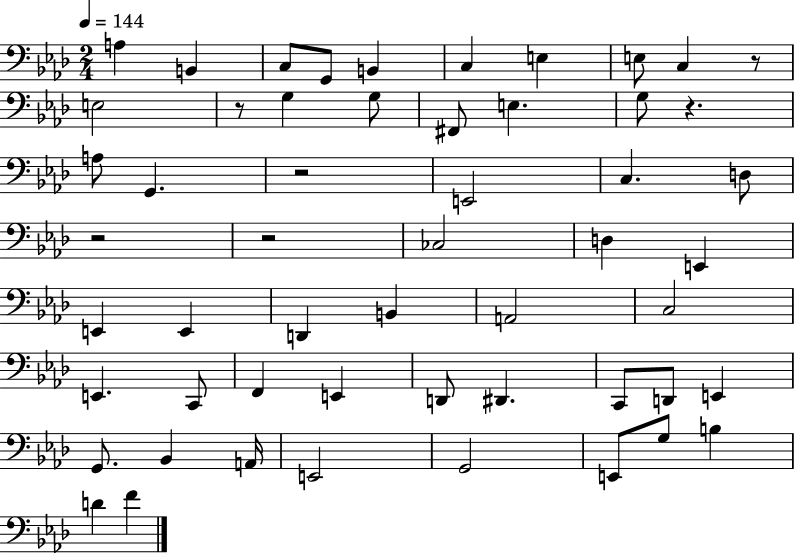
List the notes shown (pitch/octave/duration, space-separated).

A3/q B2/q C3/e G2/e B2/q C3/q E3/q E3/e C3/q R/e E3/h R/e G3/q G3/e F#2/e E3/q. G3/e R/q. A3/e G2/q. R/h E2/h C3/q. D3/e R/h R/h Cb3/h D3/q E2/q E2/q E2/q D2/q B2/q A2/h C3/h E2/q. C2/e F2/q E2/q D2/e D#2/q. C2/e D2/e E2/q G2/e. Bb2/q A2/s E2/h G2/h E2/e G3/e B3/q D4/q F4/q